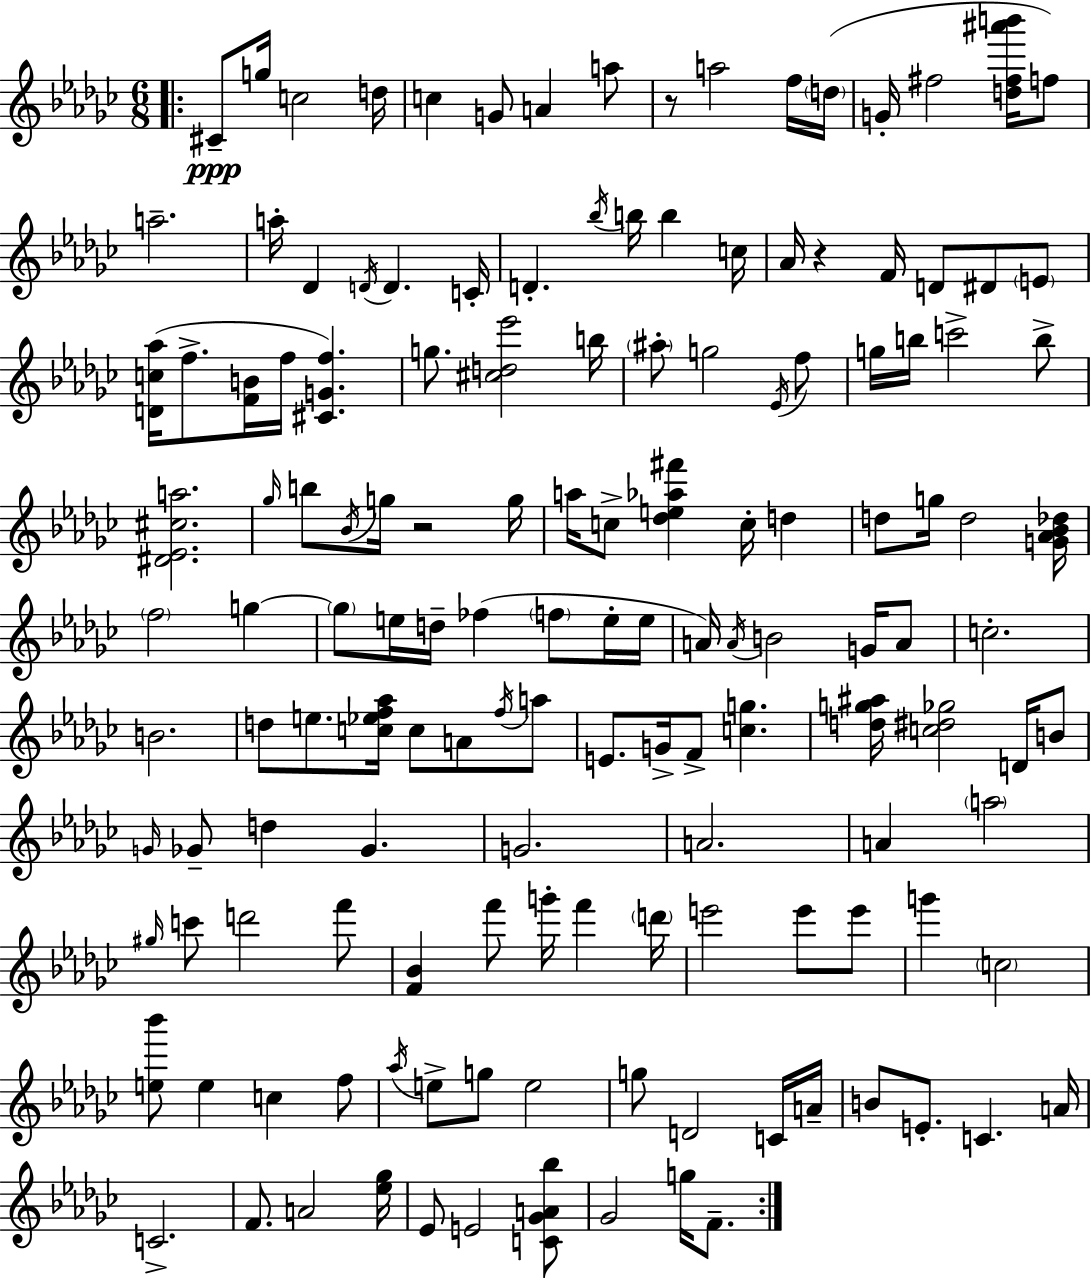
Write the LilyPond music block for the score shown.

{
  \clef treble
  \numericTimeSignature
  \time 6/8
  \key ees \minor
  \repeat volta 2 { \bar ".|:" cis'8--\ppp g''16 c''2 d''16 | c''4 g'8 a'4 a''8 | r8 a''2 f''16 \parenthesize d''16( | g'16-. fis''2 <d'' fis'' ais''' b'''>16 f''8) | \break a''2.-- | a''16-. des'4 \acciaccatura { d'16 } d'4. c'16-. | d'4.-. \acciaccatura { bes''16 } b''16 b''4 c''16 | aes'16 r4 f'16 d'8 dis'8 \parenthesize e'8 | \break <d' c'' aes''>16( f''8.-> <f' b'>16 f''16 <cis' g' f''>4.) | g''8. <cis'' d'' ees'''>2 b''16 | \parenthesize ais''8-. g''2 \acciaccatura { ees'16 } f''8 | g''16 b''16 c'''2-> b''8-> | \break <dis' ees' cis'' a''>2. | \grace { ges''16 } b''8 \acciaccatura { bes'16 } g''16 r2 g''16 | a''16 c''8-> <des'' e'' aes'' fis'''>4 c''16-. d''4 | d''8 g''16 d''2 <g' aes' bes' des''>16 | \break \parenthesize f''2 g''4~ | \parenthesize g''8 e''16 d''16-- fes''4( \parenthesize f''8 e''16-. e''16 | a'16) \acciaccatura { a'16 } b'2 g'16 a'8 | c''2.-. | \break b'2. | d''8 e''8. <c'' ees'' f'' aes''>16 c''8 a'8 \acciaccatura { f''16 } a''8 | e'8. g'16-> f'8-> <c'' g''>4. | <d'' g'' ais''>16 <c'' dis'' ges''>2 d'16 b'8 | \break \grace { g'16 } ges'8-- d''4 ges'4. | g'2. | a'2. | a'4 \parenthesize a''2 | \break \grace { gis''16 } c'''8 d'''2 f'''8 | <f' bes'>4 f'''8 g'''16-. f'''4 \parenthesize d'''16 | e'''2 e'''8 e'''8 | g'''4 \parenthesize c''2 | \break <e'' bes'''>8 e''4 c''4 f''8 | \acciaccatura { aes''16 } e''8-> g''8 e''2 | g''8 d'2 c'16 a'16-- | b'8 e'8.-. c'4. a'16 | \break c'2.-> | f'8. a'2 <ees'' ges''>16 | ees'8 e'2 <c' ges' a' bes''>8 | ges'2 g''16 f'8.-- | \break }
}